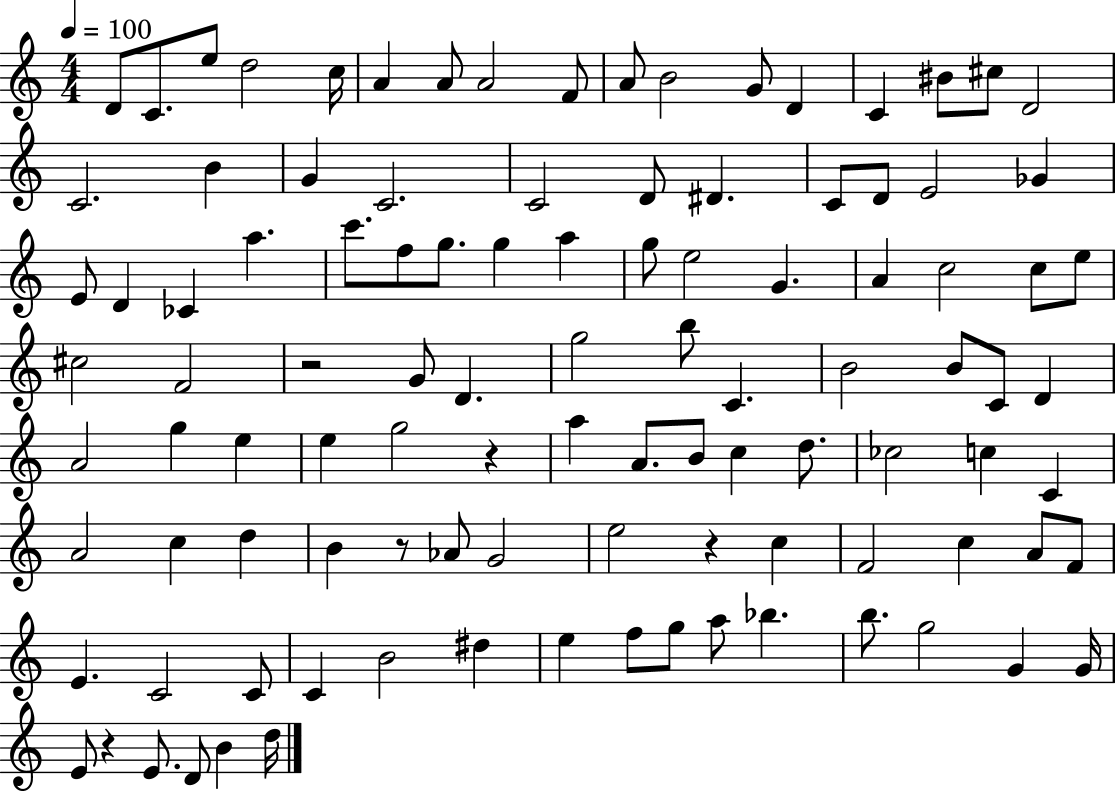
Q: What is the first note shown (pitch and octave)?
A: D4